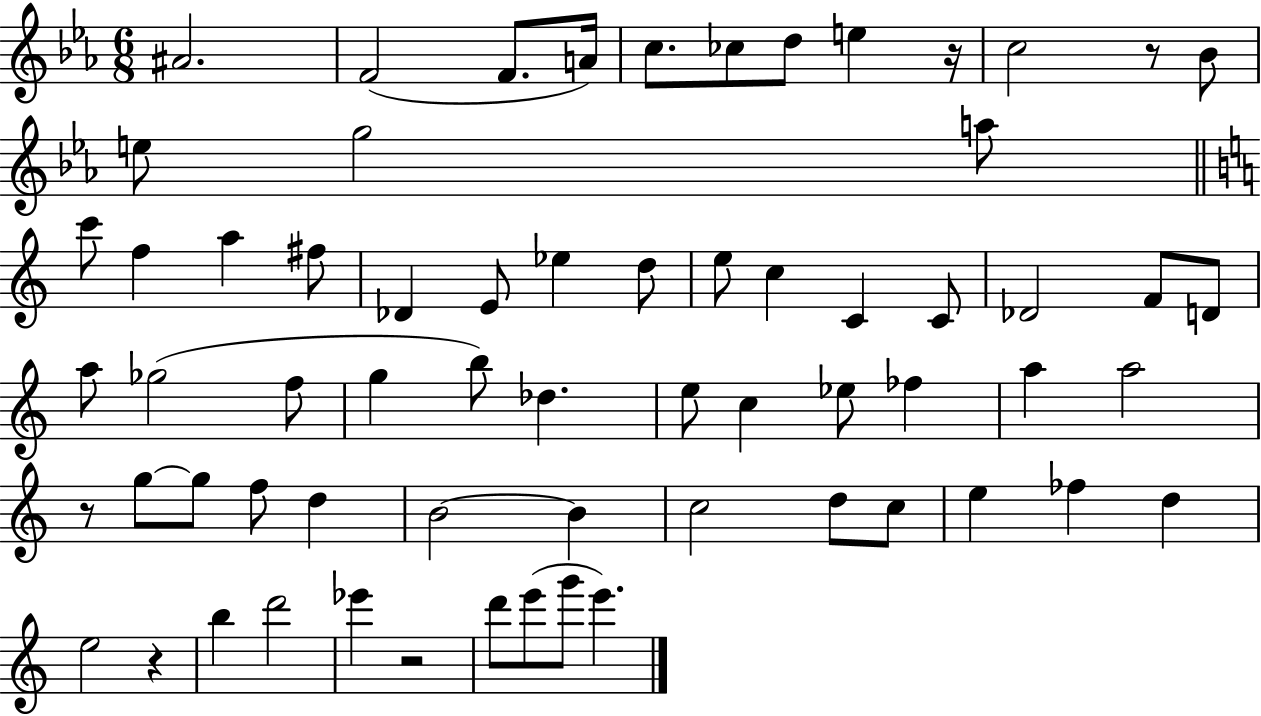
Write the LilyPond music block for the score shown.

{
  \clef treble
  \numericTimeSignature
  \time 6/8
  \key ees \major
  ais'2. | f'2( f'8. a'16) | c''8. ces''8 d''8 e''4 r16 | c''2 r8 bes'8 | \break e''8 g''2 a''8 | \bar "||" \break \key a \minor c'''8 f''4 a''4 fis''8 | des'4 e'8 ees''4 d''8 | e''8 c''4 c'4 c'8 | des'2 f'8 d'8 | \break a''8 ges''2( f''8 | g''4 b''8) des''4. | e''8 c''4 ees''8 fes''4 | a''4 a''2 | \break r8 g''8~ g''8 f''8 d''4 | b'2~ b'4 | c''2 d''8 c''8 | e''4 fes''4 d''4 | \break e''2 r4 | b''4 d'''2 | ees'''4 r2 | d'''8 e'''8( g'''8 e'''4.) | \break \bar "|."
}